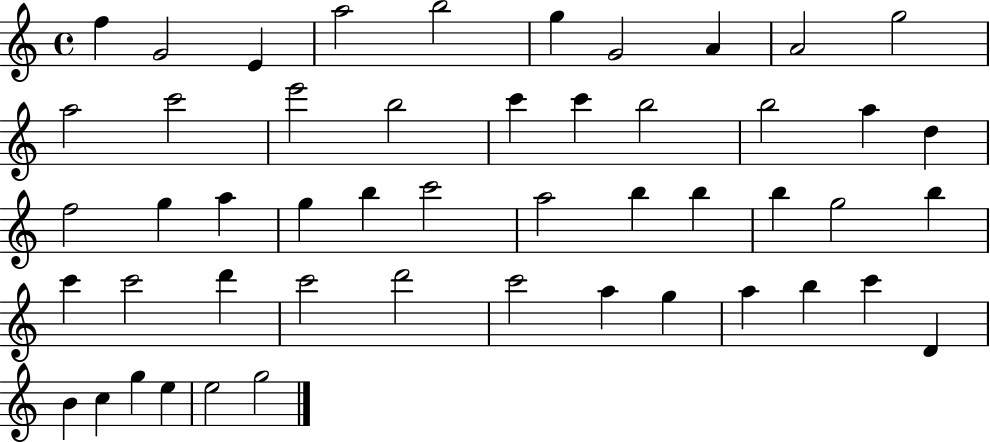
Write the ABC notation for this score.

X:1
T:
M:C
L:1/8
K:C
f2 G4 E2 | a4 b4 | g2 G4 A2 | A4 g4 |
a4 c'4 | e'4 b4 | c'2 c'2 b4 | b4 a2 d2 |
f4 g2 a2 | g2 b2 c'4 | a4 b2 b2 | b2 g4 b2 |
c'2 c'4 d'2 | c'4 d'4 | c'4 a2 g2 | a2 b2 c'2 D2 |
B2 c2 g2 e2 | e4 g4 |]